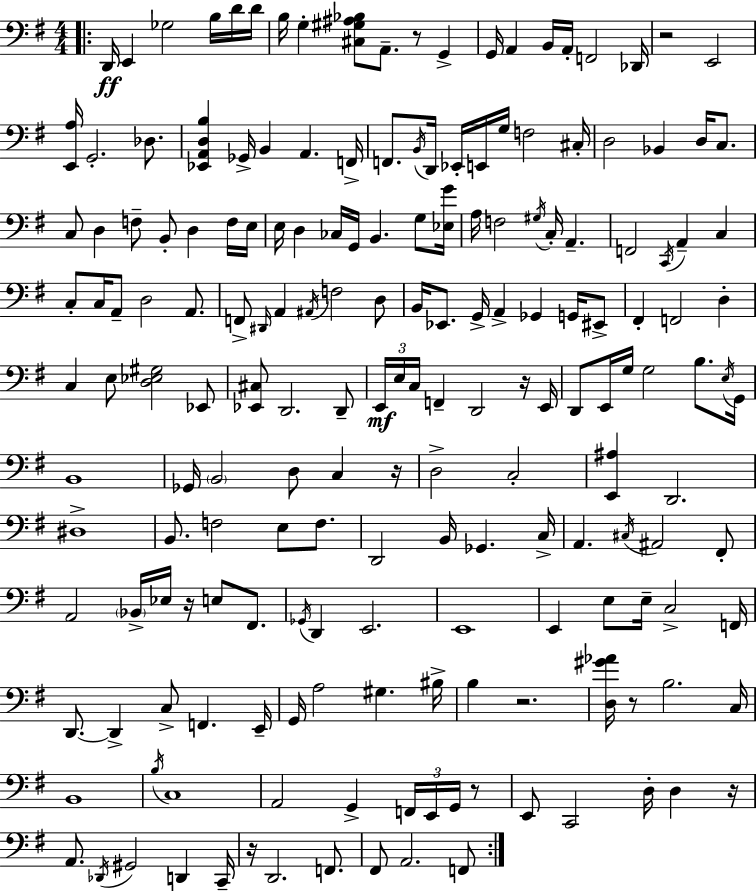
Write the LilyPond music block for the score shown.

{
  \clef bass
  \numericTimeSignature
  \time 4/4
  \key g \major
  \repeat volta 2 { \bar ".|:" d,16\ff e,4 ges2 b16 d'16 d'16 | b16 g4-. <cis gis ais bes>8 a,8.-- r8 g,4-> | g,16 a,4 b,16 a,16-. f,2 des,16 | r2 e,2 | \break <e, a>16 g,2.-. des8. | <ees, a, d b>4 ges,16-> b,4 a,4. f,16-> | f,8. \acciaccatura { b,16 } d,16 ees,16-. e,16 g16 f2 cis16-. | d2 bes,4 d16 c8. | \break c8 d4 f8-- b,8-. d4 f16 e16 | e16 d4 ces16 g,16 b,4. g8 <ees g'>16 | a16 f2 \acciaccatura { gis16 } c16-. a,4.-- | f,2 \acciaccatura { c,16 } a,4-- c4 | \break c8-. c16 a,8-- d2 a,8. | f,8-> \grace { dis,16 } a,4 \acciaccatura { ais,16 } f2 d8 | b,16 ees,8. g,16-> a,4-> ges,4 g,16 eis,8-> | fis,4-. f,2 d4-. | \break c4 e8 <d ees gis>2 ees,8 | <ees, cis>8 d,2. d,8-- | \tuplet 3/2 { e,16\mf e16 c16 } f,4-- d,2 r16 e,16 | d,8 e,16 g16 g2 b8. \acciaccatura { e16 } g,16 | \break b,1 | ges,16 \parenthesize b,2 d8 c4 r16 | d2-> c2-. | <e, ais>4 d,2. | \break dis1-> | b,8. f2 e8 f8. | d,2 b,16 ges,4. c16-> | a,4. \acciaccatura { cis16 } ais,2 fis,8-. | \break a,2 \parenthesize bes,16-> ees16 r16 e8 fis,8. | \acciaccatura { ges,16 } d,4 e,2. | e,1 | e,4 e8 e16-- c2-> f,16 | \break d,8.~ d,4-> c8-> f,4. e,16-- | g,16 a2 gis4. bis16-> | b4 r2. | <d gis' aes'>16 r8 b2. c16 | \break b,1 | \acciaccatura { b16 } c1 | a,2 g,4-> \tuplet 3/2 { f,16 e,16 g,16 } r8 | e,8 c,2 d16-. d4 r16 | \break a,8. \acciaccatura { des,16 } gis,2 d,4 c,16-- | r16 d,2. f,8. | fis,8 a,2. f,8 | }
}